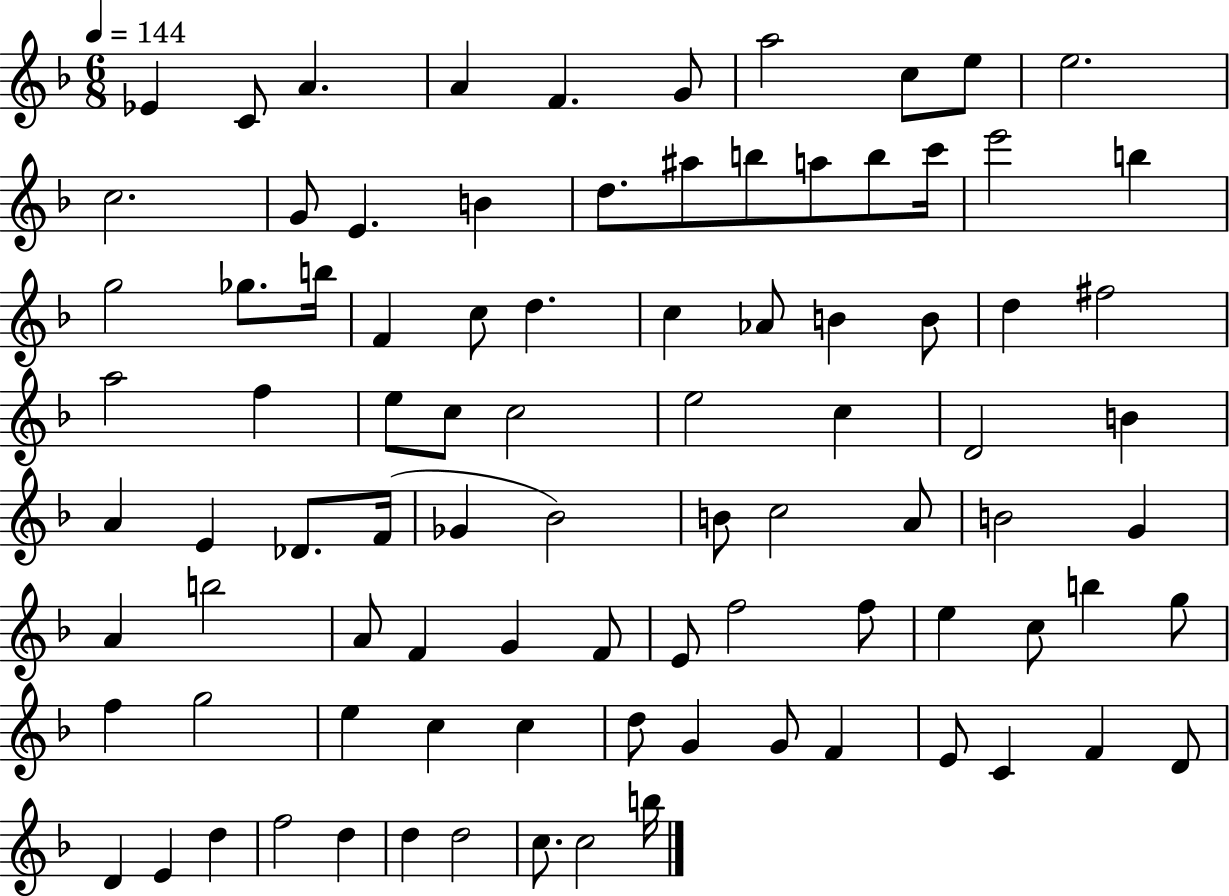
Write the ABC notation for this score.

X:1
T:
M:6/8
L:1/8
Q:1/4=144
K:F
_E2 C A3 | A2 F3 G | a4 c e | e6 |
c6 | G E3 =B2 | d3/2 ^a =b =a =b c'/2 | e'4 =b2 |
g4 _g3/2 =b/2 | F2 c d3 | c2 _A =B2 =B | d2 ^f4 |
a4 f2 | e c c4 | e4 c2 | D4 =B2 |
A2 E2 _D3/2 (F/2 | _G2 B4) | =B c4 A | =B4 G2 |
A2 =b4 | A F2 G2 F | E f4 f | e2 c =b2 g |
f2 g4 | e2 c2 c2 | d G2 G F2 | E C2 F2 D |
D2 E2 d2 | f4 d2 | d2 d4 | c3/2 c4 =b/2 |]